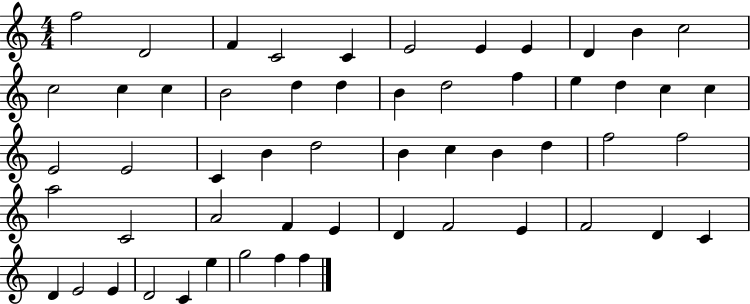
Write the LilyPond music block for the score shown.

{
  \clef treble
  \numericTimeSignature
  \time 4/4
  \key c \major
  f''2 d'2 | f'4 c'2 c'4 | e'2 e'4 e'4 | d'4 b'4 c''2 | \break c''2 c''4 c''4 | b'2 d''4 d''4 | b'4 d''2 f''4 | e''4 d''4 c''4 c''4 | \break e'2 e'2 | c'4 b'4 d''2 | b'4 c''4 b'4 d''4 | f''2 f''2 | \break a''2 c'2 | a'2 f'4 e'4 | d'4 f'2 e'4 | f'2 d'4 c'4 | \break d'4 e'2 e'4 | d'2 c'4 e''4 | g''2 f''4 f''4 | \bar "|."
}